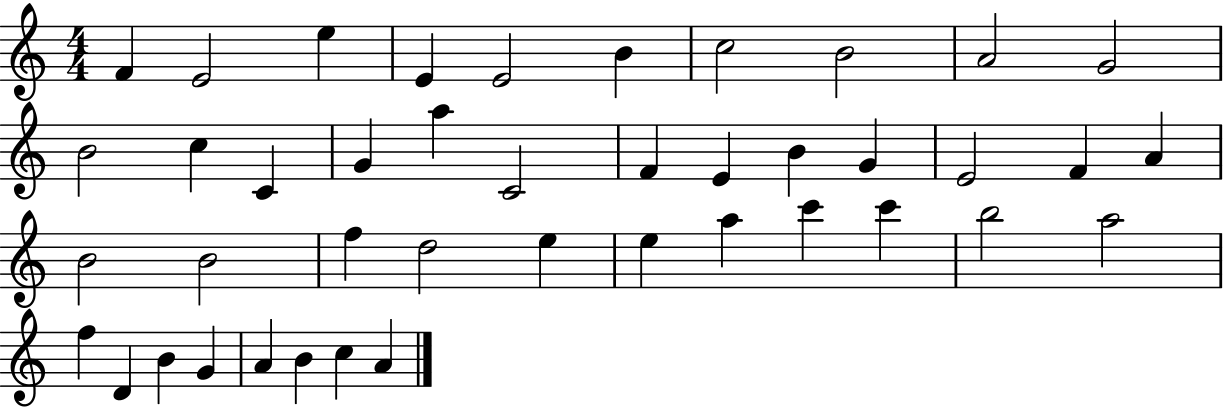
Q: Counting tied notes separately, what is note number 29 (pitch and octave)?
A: E5